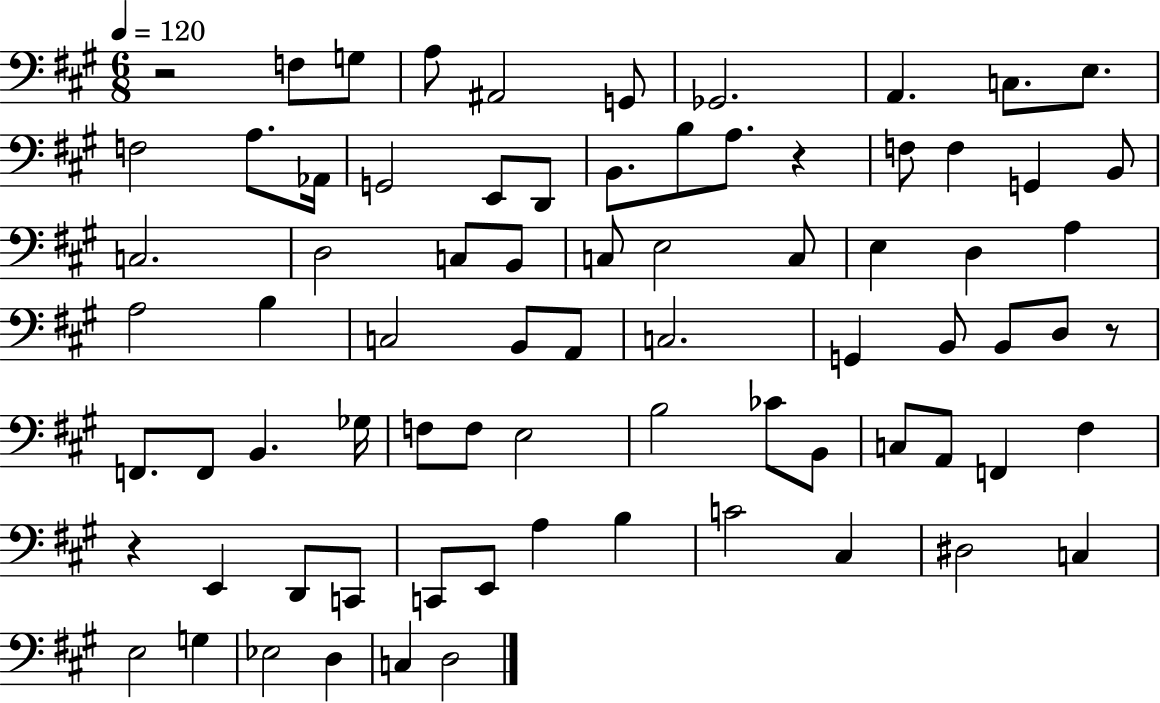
R/h F3/e G3/e A3/e A#2/h G2/e Gb2/h. A2/q. C3/e. E3/e. F3/h A3/e. Ab2/s G2/h E2/e D2/e B2/e. B3/e A3/e. R/q F3/e F3/q G2/q B2/e C3/h. D3/h C3/e B2/e C3/e E3/h C3/e E3/q D3/q A3/q A3/h B3/q C3/h B2/e A2/e C3/h. G2/q B2/e B2/e D3/e R/e F2/e. F2/e B2/q. Gb3/s F3/e F3/e E3/h B3/h Cb4/e B2/e C3/e A2/e F2/q F#3/q R/q E2/q D2/e C2/e C2/e E2/e A3/q B3/q C4/h C#3/q D#3/h C3/q E3/h G3/q Eb3/h D3/q C3/q D3/h